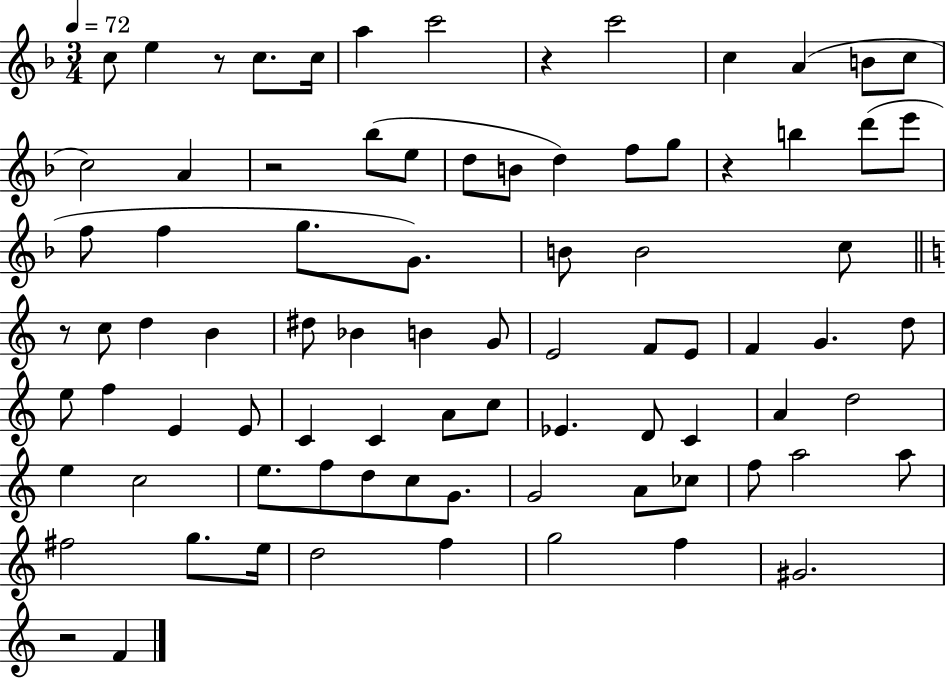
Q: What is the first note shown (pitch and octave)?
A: C5